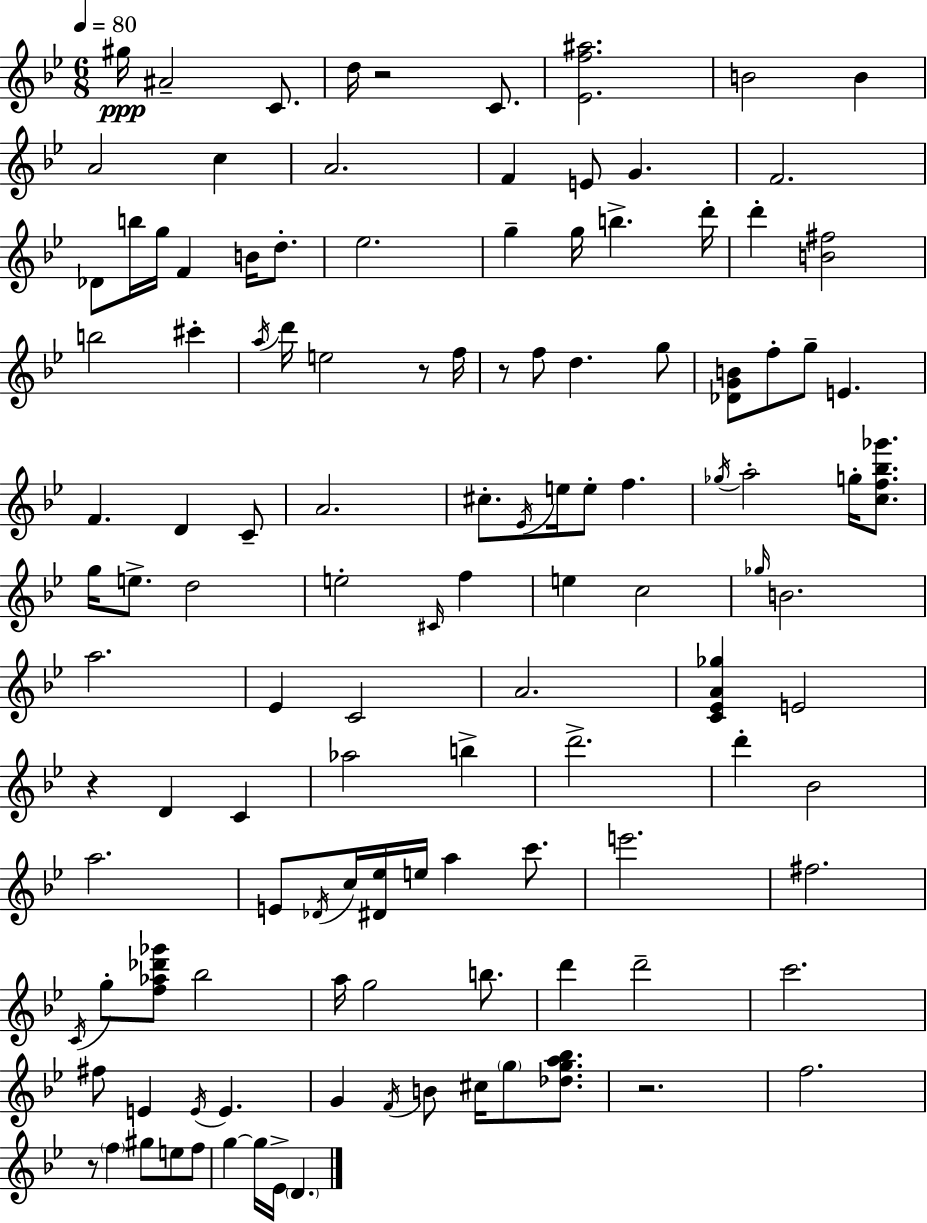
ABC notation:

X:1
T:
M:6/8
L:1/8
Q:1/4=80
K:Bb
!ppp!^g/2 !tenuto!^A4 C3/2 | d/2 z4 C3/2 | [Ef^a]6 | =B4 =B2 |
A4 c2 | A6 | F2 =E G3 | F6 |
_D =b/2 g/2 F2 =B/2 .=d3/2 | e6 | !tenuto!g2 g/2 !accent!=b3 .d'/2 | .d'2 [=B^f]4 |
=b4 .^c'2 | {/a/2} d'/2 =e4 z f/2 | z f d3 g | [_DG=B] .f !tenuto!g =E3 |
F3 D2 !tenuto!C | A6 | .^c3/2 {/E/2} =e/2 .=e f3 | {/_g/2} .a4 .=g/2 [cfb_g']3/2 |
g/2 !accent!=e3/2 d4 | .=e4 {^C/2} f2 | =e2 c4 | {_g/2} =B6 |
a6 | E2 C4 | A6 | [CEA_g]2 =E4 |
z2 D2 C2 | _a4 !accent!=b2 | !accent!d'6 | .d'2 B4 |
a6 | =E {/_D/2} c/2 [^D_e]/2 =e/2 a2 c'3/2 | =e'6 | ^f6 |
{/C/2} .g [f_a_d'_g'] b4 | a/2 g4 =b3/2 | d'2 !tenuto!d'4 | c'6 |
^f =E2 {/=E/2} =E3 | G2 {/F/2} =B ^c/2 g [_dga_b]3/2 | z6 | f6 |
z f2 ^g =e f | g2- g/2 !accent!E/2 D3 |]